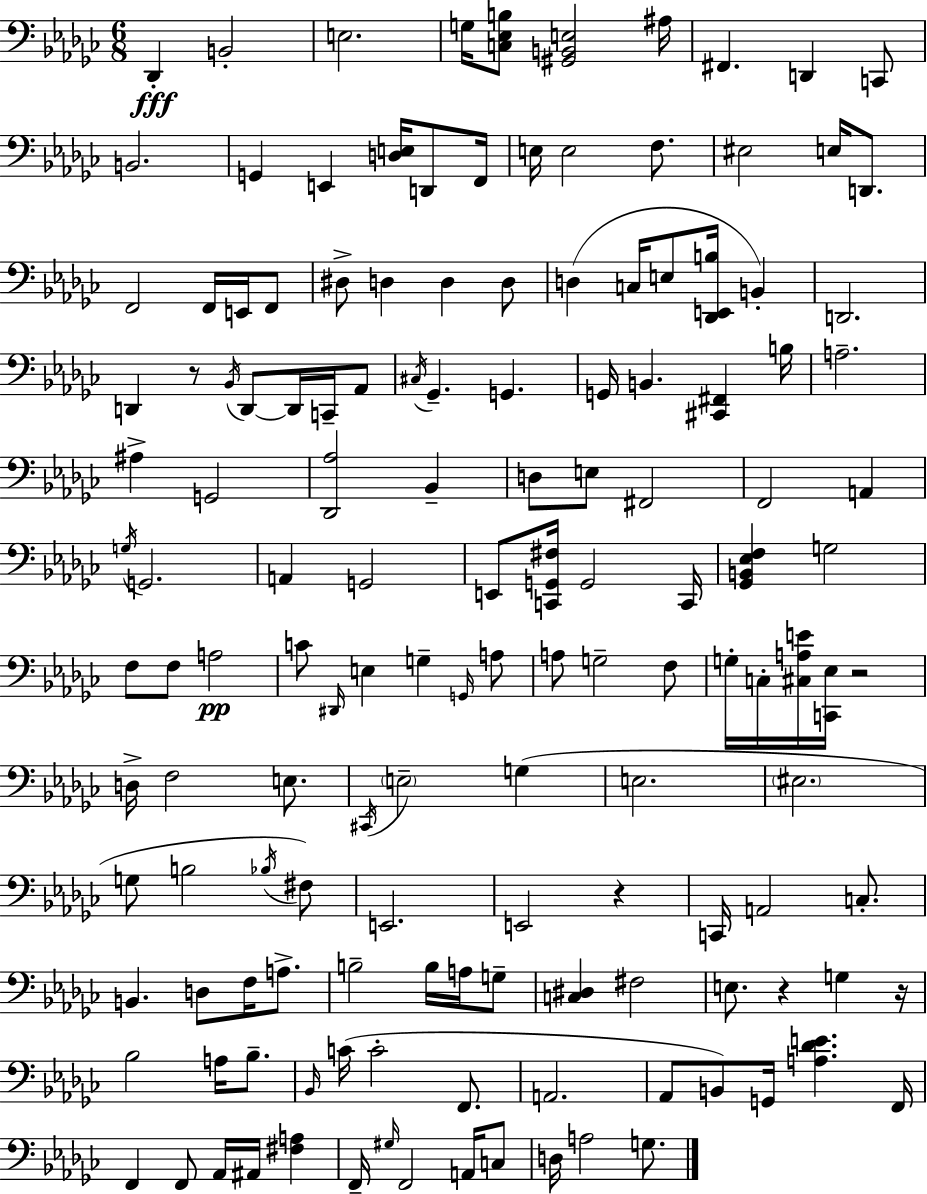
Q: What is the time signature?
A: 6/8